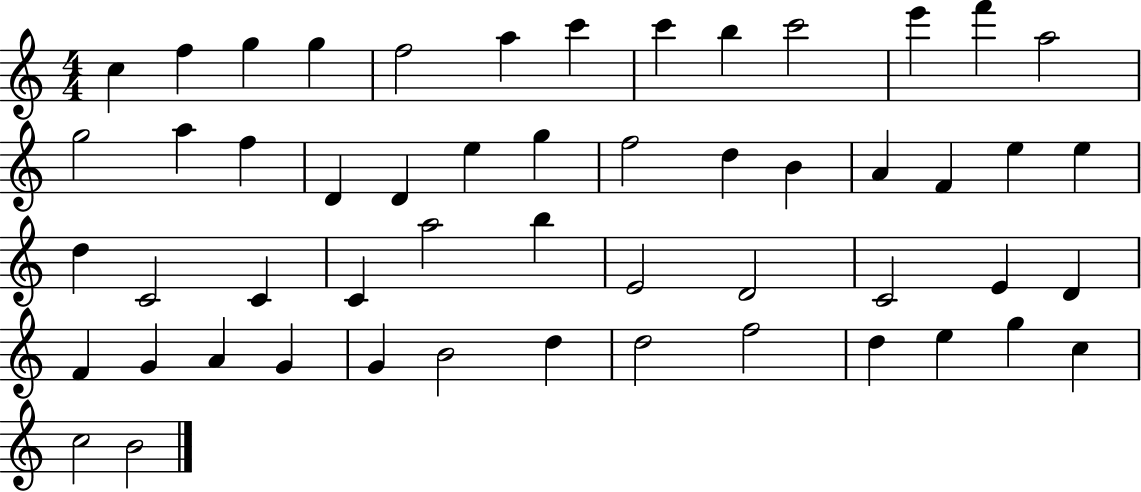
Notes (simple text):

C5/q F5/q G5/q G5/q F5/h A5/q C6/q C6/q B5/q C6/h E6/q F6/q A5/h G5/h A5/q F5/q D4/q D4/q E5/q G5/q F5/h D5/q B4/q A4/q F4/q E5/q E5/q D5/q C4/h C4/q C4/q A5/h B5/q E4/h D4/h C4/h E4/q D4/q F4/q G4/q A4/q G4/q G4/q B4/h D5/q D5/h F5/h D5/q E5/q G5/q C5/q C5/h B4/h